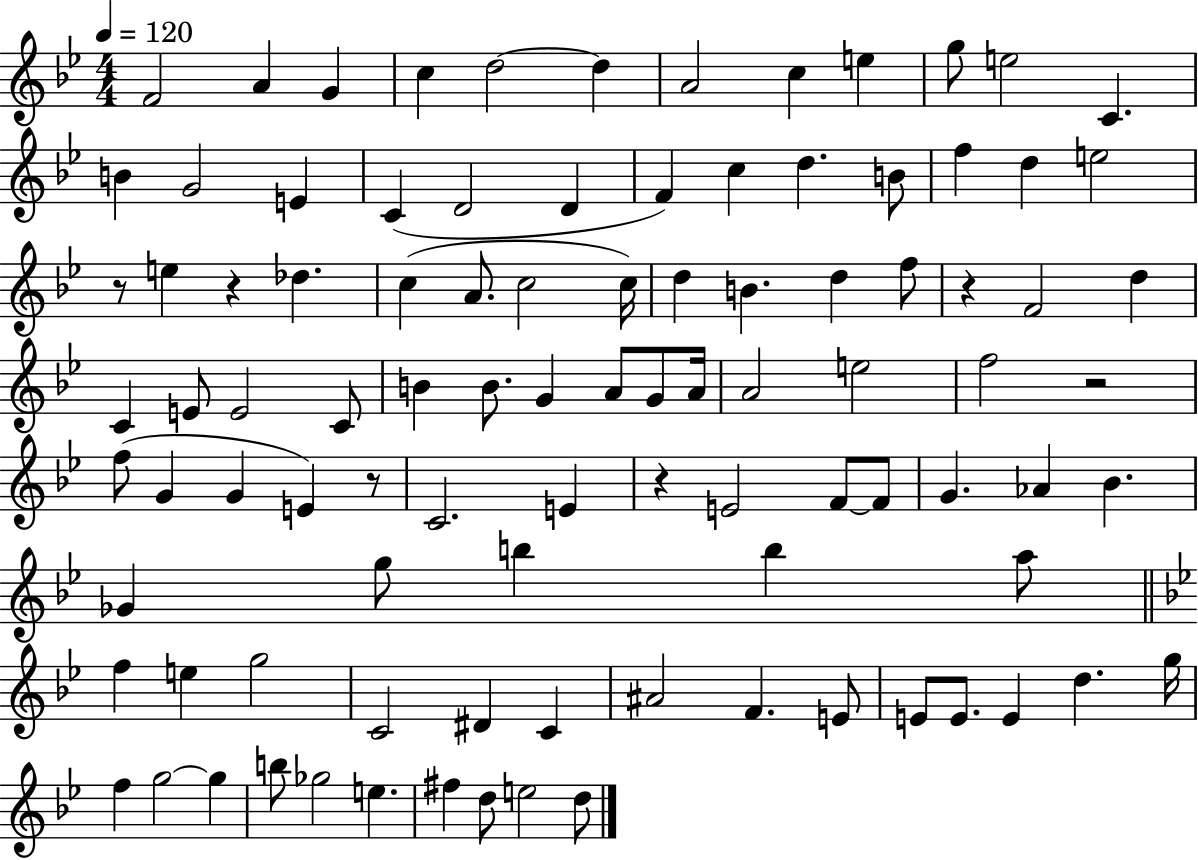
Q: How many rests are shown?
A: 6